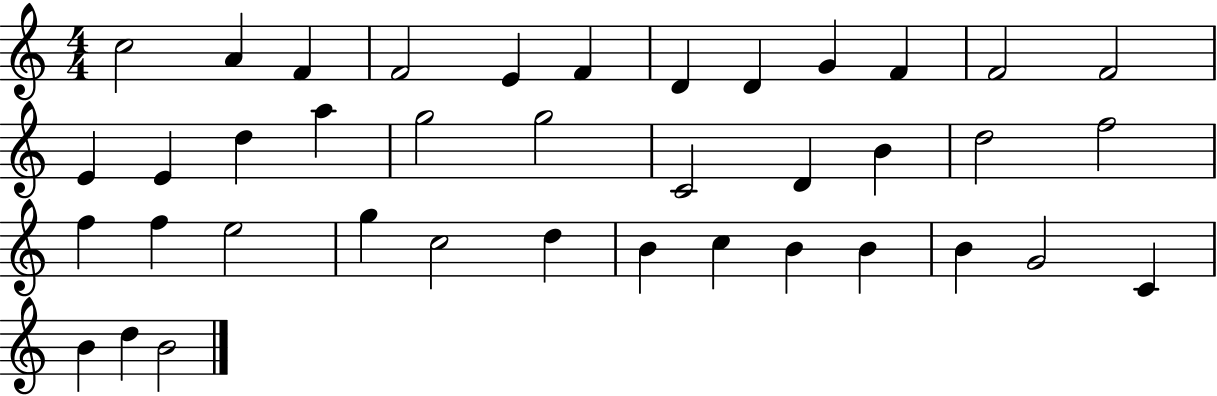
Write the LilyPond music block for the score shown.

{
  \clef treble
  \numericTimeSignature
  \time 4/4
  \key c \major
  c''2 a'4 f'4 | f'2 e'4 f'4 | d'4 d'4 g'4 f'4 | f'2 f'2 | \break e'4 e'4 d''4 a''4 | g''2 g''2 | c'2 d'4 b'4 | d''2 f''2 | \break f''4 f''4 e''2 | g''4 c''2 d''4 | b'4 c''4 b'4 b'4 | b'4 g'2 c'4 | \break b'4 d''4 b'2 | \bar "|."
}